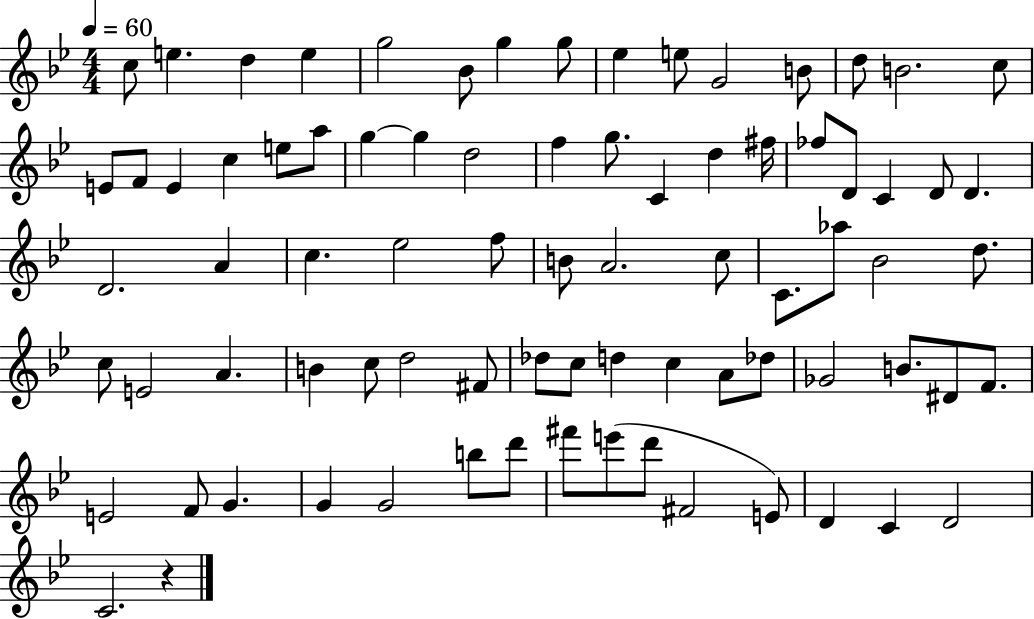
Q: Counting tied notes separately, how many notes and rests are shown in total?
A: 80